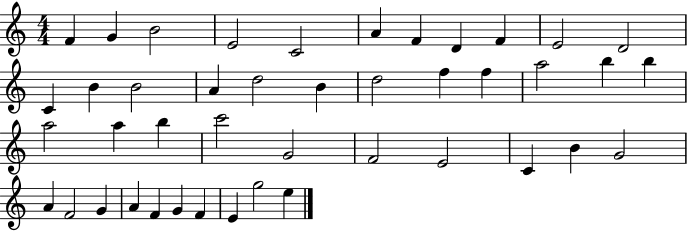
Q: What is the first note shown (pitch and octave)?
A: F4